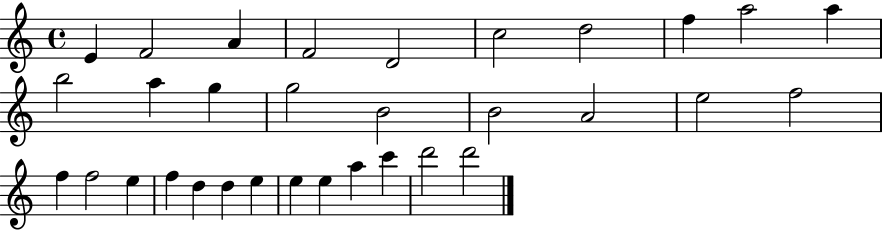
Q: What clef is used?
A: treble